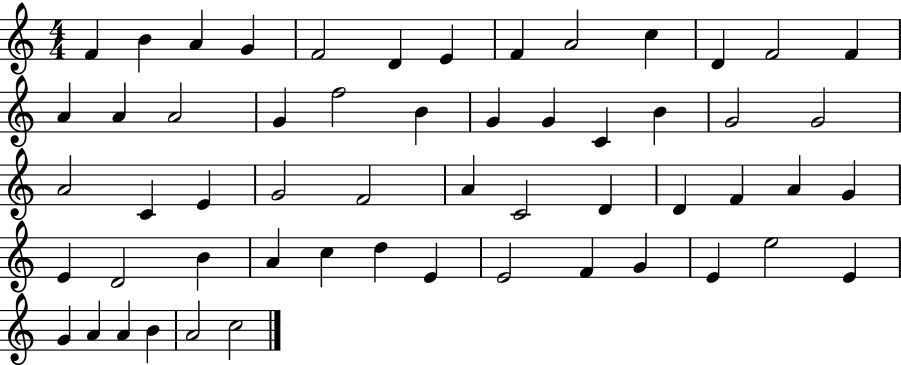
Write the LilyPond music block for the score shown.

{
  \clef treble
  \numericTimeSignature
  \time 4/4
  \key c \major
  f'4 b'4 a'4 g'4 | f'2 d'4 e'4 | f'4 a'2 c''4 | d'4 f'2 f'4 | \break a'4 a'4 a'2 | g'4 f''2 b'4 | g'4 g'4 c'4 b'4 | g'2 g'2 | \break a'2 c'4 e'4 | g'2 f'2 | a'4 c'2 d'4 | d'4 f'4 a'4 g'4 | \break e'4 d'2 b'4 | a'4 c''4 d''4 e'4 | e'2 f'4 g'4 | e'4 e''2 e'4 | \break g'4 a'4 a'4 b'4 | a'2 c''2 | \bar "|."
}